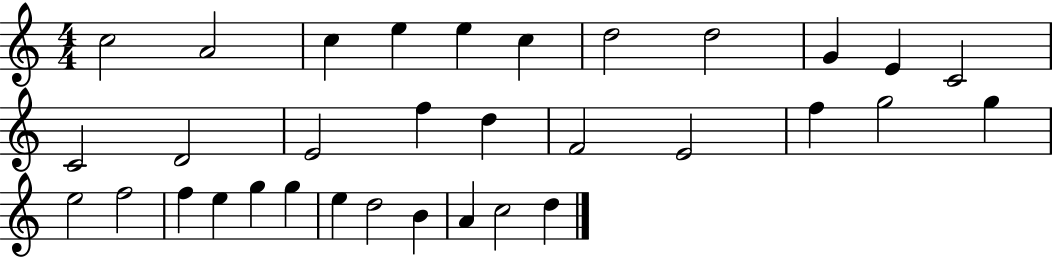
C5/h A4/h C5/q E5/q E5/q C5/q D5/h D5/h G4/q E4/q C4/h C4/h D4/h E4/h F5/q D5/q F4/h E4/h F5/q G5/h G5/q E5/h F5/h F5/q E5/q G5/q G5/q E5/q D5/h B4/q A4/q C5/h D5/q